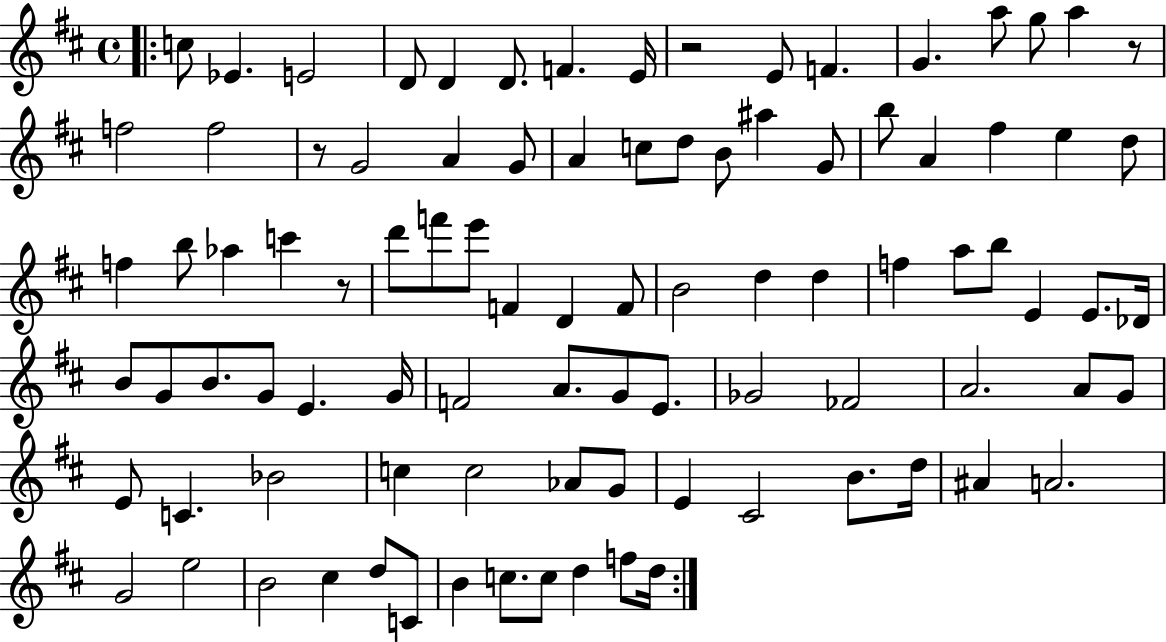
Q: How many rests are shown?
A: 4